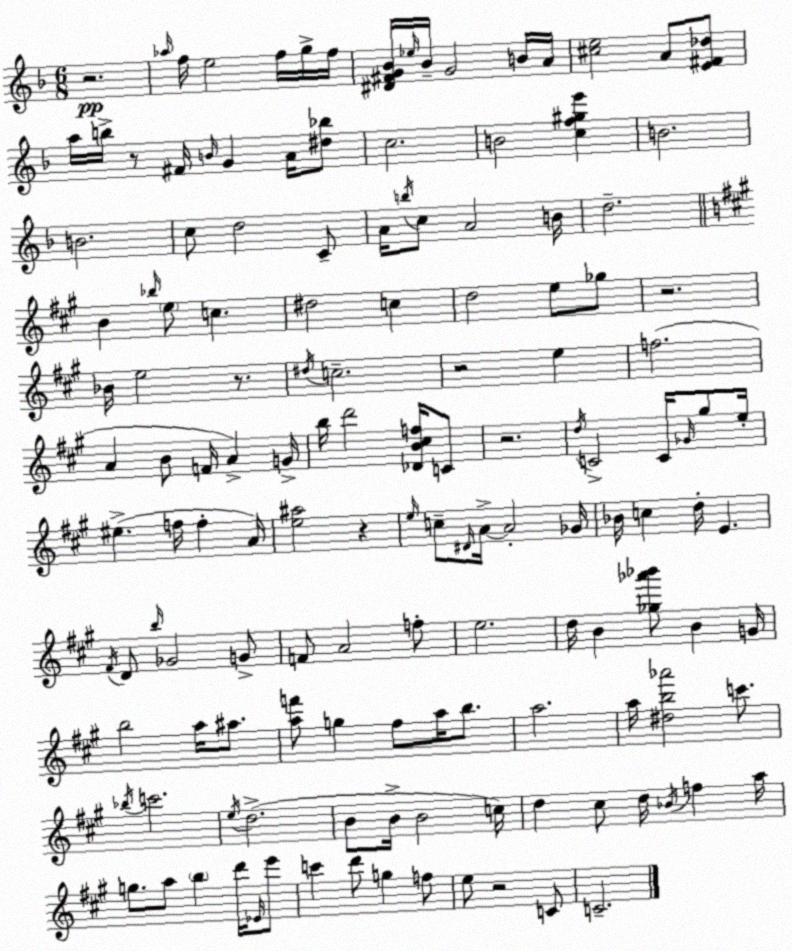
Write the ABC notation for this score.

X:1
T:
M:6/8
L:1/8
K:F
!pp!z6 | {_a/2} f/2 e4 f/2 !accent!g/2 f/2 | [^D^FGB]/2 {_e/2} !tenuto!B/2 G4 =B/2 A/2 | [^ce]4 A [E^F_d] |
a/2 !accent!=b/2 z ^F/2 {=B/2} G2 A/2 [^d_b] | c6 | =B4 [cf^ge']2 | =B6 |
=B6 | c d4 !tenuto!C | A/2 {/=b/2} c A4 =B/2 | !tenuto!d6 ||
K:A
B2 {_b/2} e =c3 | ^d4 =c2 | d4 e _g | z6 |
_B/2 e4 z3/2 | {/^d/2} !tenuto!=c6 | z4 e2 | (=f6 |
A2 B =F/2 !accent!A2) !accent!=G/2 | b/2 d'4 [_DBc=f]/2 =C | z6 | {/d/2} !accent!=C4 =C/2 {_G/2} ^g .e/2 |
(!accent!^e3 =f/2 .=f2 A/2) | [e^a]4 z2 | {e/2} !tenuto!=c {^D/2} !accent!A/2- .A4 _G/2 | _B/2 =c2 .d/2 E3 |
{/F/2} D {b/2} _G4 !accent!=G | =F A4 .=f | e6 | d/2 B2 [_g_a'_b'] =B2 =G/2 |
b4 a/2 ^a3/2 | [a=f'] =g2 ^f a/2 b3/2 | a6 | a/2 [^db_a']4 =c'3/2 |
{/_b/2} =c'6 | {/e/2} (!accent!d6 | B !accent!B/2 B4 =c/2) | d2 c d/2 {/_B/2} =f2 a/2 |
=g3/2 a b2 d'/2 {_E/2} =e' | =c'2 d' =g2 =f | e z4 =C | !tenuto!=C6 |]